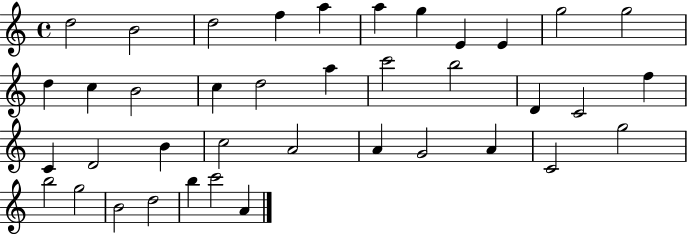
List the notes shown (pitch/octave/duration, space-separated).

D5/h B4/h D5/h F5/q A5/q A5/q G5/q E4/q E4/q G5/h G5/h D5/q C5/q B4/h C5/q D5/h A5/q C6/h B5/h D4/q C4/h F5/q C4/q D4/h B4/q C5/h A4/h A4/q G4/h A4/q C4/h G5/h B5/h G5/h B4/h D5/h B5/q C6/h A4/q